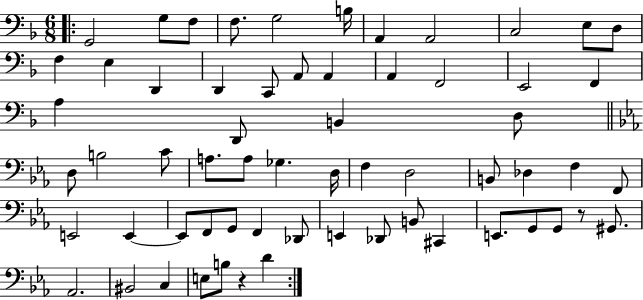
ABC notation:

X:1
T:
M:6/8
L:1/8
K:F clef=bass
|: G,,4 G, F, | F,3/2 G,4 =B,/2 | A,,2 A,,4 | C,4 E, D, |
F,2 E,2 D,,2 | D,,2 C,, A,, A,,2 | A,,2 F,,4 | E,,4 F,,2 |
A,2 D,, =B,,2 D, ||
K:Eb clef=bass
D, =B,4 C | =A,3/2 =A, _G,3 D,/2 | F,2 D,4 | =B,, _D,2 F,2 F,, |
=E,,4 =E,,2- | =E,, F,, G,, F,,2 _D,, | =E,,2 _D,, =B,, ^C,,2 | =E,,3/2 G,, G,, z ^G,,3/2 |
A,,6 | ^B,,4 C,2 | =E, =B, z2 D2 :|